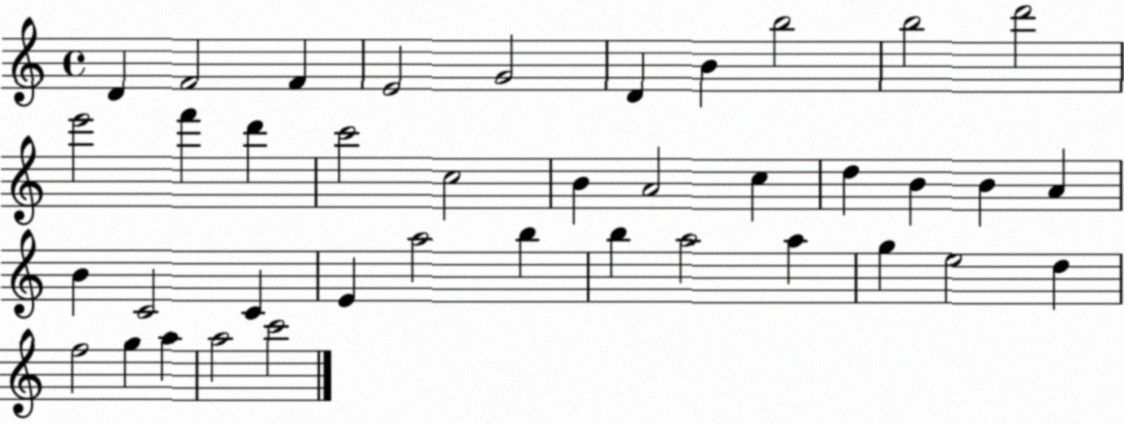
X:1
T:
M:C
L:1/8
K:C
D2 F4 F2 | E4 G4 | D2 B2 b4 | b4 d'4 |
e'4 f'2 d'2 | c'4 c4 | B2 A4 c2 | d2 B2 B2 A2 |
B2 C4 C2 | E2 a4 b2 | b2 a4 a2 | g2 e4 d2 |
f4 g2 a2 | a4 c'4 |]